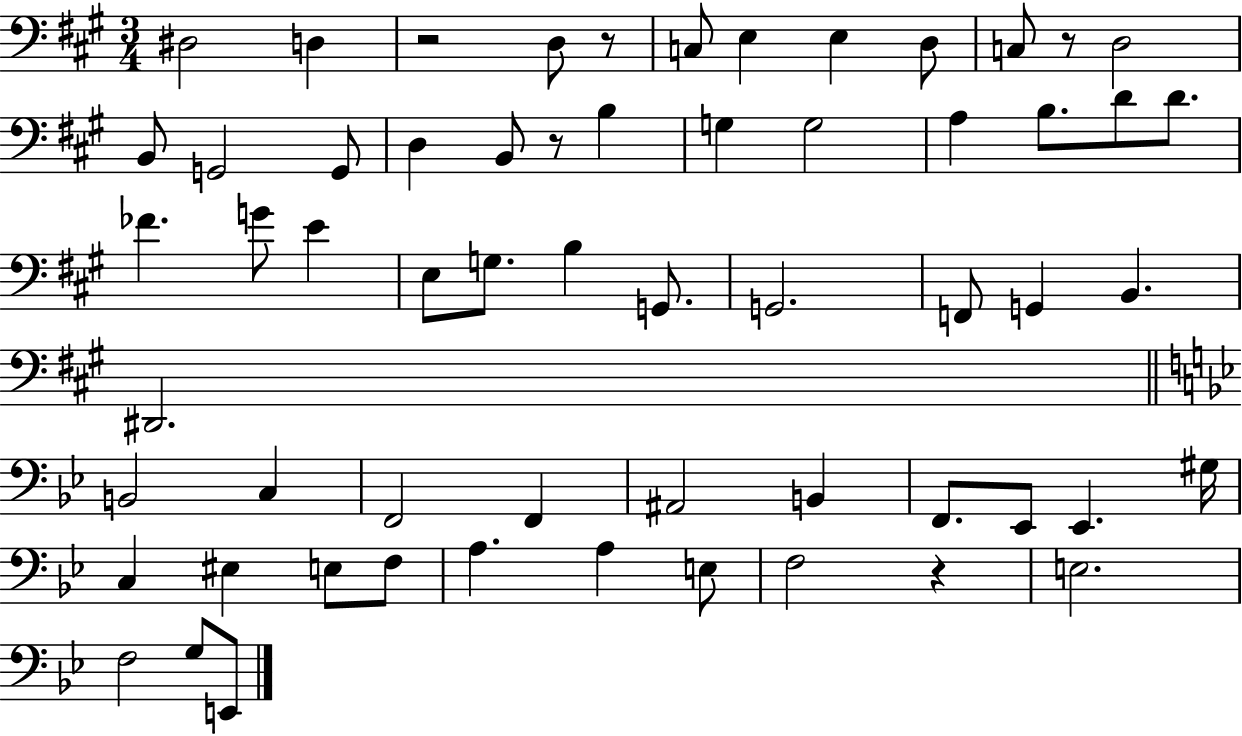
D#3/h D3/q R/h D3/e R/e C3/e E3/q E3/q D3/e C3/e R/e D3/h B2/e G2/h G2/e D3/q B2/e R/e B3/q G3/q G3/h A3/q B3/e. D4/e D4/e. Fb4/q. G4/e E4/q E3/e G3/e. B3/q G2/e. G2/h. F2/e G2/q B2/q. D#2/h. B2/h C3/q F2/h F2/q A#2/h B2/q F2/e. Eb2/e Eb2/q. G#3/s C3/q E#3/q E3/e F3/e A3/q. A3/q E3/e F3/h R/q E3/h. F3/h G3/e E2/e